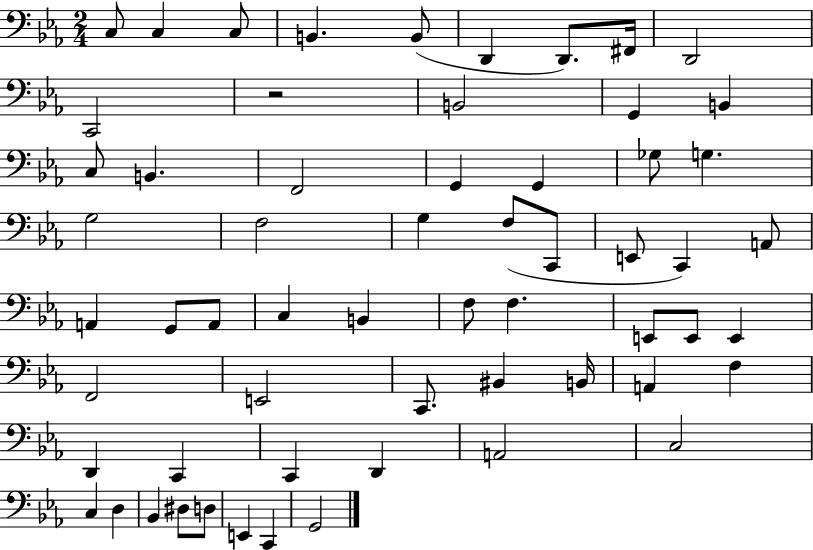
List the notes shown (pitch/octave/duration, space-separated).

C3/e C3/q C3/e B2/q. B2/e D2/q D2/e. F#2/s D2/h C2/h R/h B2/h G2/q B2/q C3/e B2/q. F2/h G2/q G2/q Gb3/e G3/q. G3/h F3/h G3/q F3/e C2/e E2/e C2/q A2/e A2/q G2/e A2/e C3/q B2/q F3/e F3/q. E2/e E2/e E2/q F2/h E2/h C2/e. B#2/q B2/s A2/q F3/q D2/q C2/q C2/q D2/q A2/h C3/h C3/q D3/q Bb2/q D#3/e D3/e E2/q C2/q G2/h